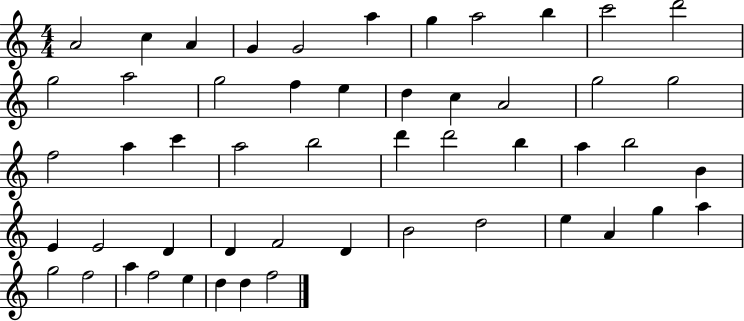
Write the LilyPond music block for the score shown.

{
  \clef treble
  \numericTimeSignature
  \time 4/4
  \key c \major
  a'2 c''4 a'4 | g'4 g'2 a''4 | g''4 a''2 b''4 | c'''2 d'''2 | \break g''2 a''2 | g''2 f''4 e''4 | d''4 c''4 a'2 | g''2 g''2 | \break f''2 a''4 c'''4 | a''2 b''2 | d'''4 d'''2 b''4 | a''4 b''2 b'4 | \break e'4 e'2 d'4 | d'4 f'2 d'4 | b'2 d''2 | e''4 a'4 g''4 a''4 | \break g''2 f''2 | a''4 f''2 e''4 | d''4 d''4 f''2 | \bar "|."
}